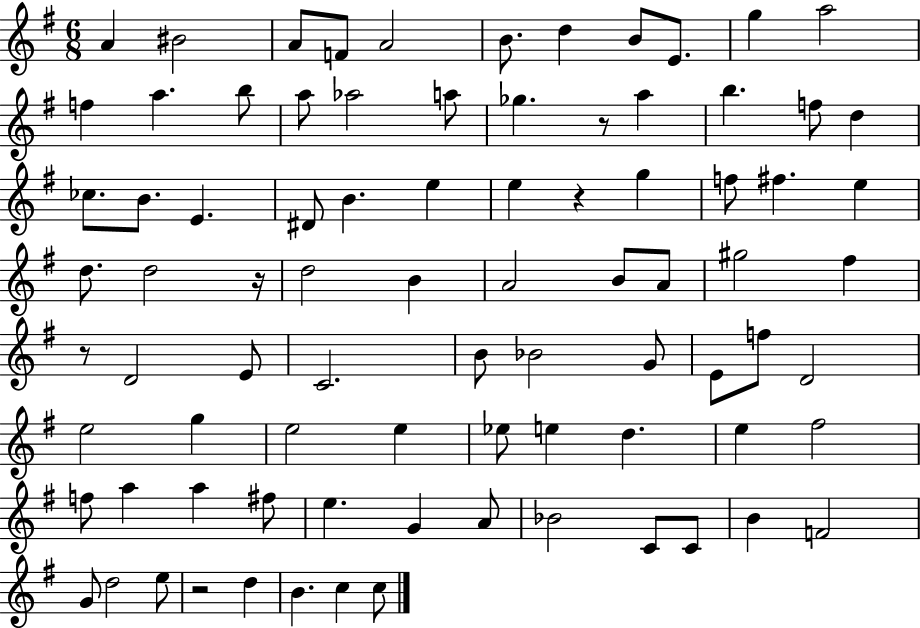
X:1
T:
M:6/8
L:1/8
K:G
A2 ^B4 | A =F A4 | B3/2 d2 B E3/2 | g2 a4 |
=f2 a3 b | a _a4 =a | _g3 z a2 | b3 =f d2 |
_c3/2 B3/2 E3 | ^D B3 e2 | e2 z2 g2 | =f ^f3 e2 |
d3/2 d4 z/2 | d4 B2 | A4 B A | ^g4 f2 |
z D4 E | C6 | B _B4 G | E =f D4 |
e4 g2 | e4 e2 | _e =e2 d3 | e2 f4 |
=f a2 a2 ^f | e3 G2 A | _B4 C C | B2 =F4 |
G d4 e | z4 d2 | B3 c2 c |]